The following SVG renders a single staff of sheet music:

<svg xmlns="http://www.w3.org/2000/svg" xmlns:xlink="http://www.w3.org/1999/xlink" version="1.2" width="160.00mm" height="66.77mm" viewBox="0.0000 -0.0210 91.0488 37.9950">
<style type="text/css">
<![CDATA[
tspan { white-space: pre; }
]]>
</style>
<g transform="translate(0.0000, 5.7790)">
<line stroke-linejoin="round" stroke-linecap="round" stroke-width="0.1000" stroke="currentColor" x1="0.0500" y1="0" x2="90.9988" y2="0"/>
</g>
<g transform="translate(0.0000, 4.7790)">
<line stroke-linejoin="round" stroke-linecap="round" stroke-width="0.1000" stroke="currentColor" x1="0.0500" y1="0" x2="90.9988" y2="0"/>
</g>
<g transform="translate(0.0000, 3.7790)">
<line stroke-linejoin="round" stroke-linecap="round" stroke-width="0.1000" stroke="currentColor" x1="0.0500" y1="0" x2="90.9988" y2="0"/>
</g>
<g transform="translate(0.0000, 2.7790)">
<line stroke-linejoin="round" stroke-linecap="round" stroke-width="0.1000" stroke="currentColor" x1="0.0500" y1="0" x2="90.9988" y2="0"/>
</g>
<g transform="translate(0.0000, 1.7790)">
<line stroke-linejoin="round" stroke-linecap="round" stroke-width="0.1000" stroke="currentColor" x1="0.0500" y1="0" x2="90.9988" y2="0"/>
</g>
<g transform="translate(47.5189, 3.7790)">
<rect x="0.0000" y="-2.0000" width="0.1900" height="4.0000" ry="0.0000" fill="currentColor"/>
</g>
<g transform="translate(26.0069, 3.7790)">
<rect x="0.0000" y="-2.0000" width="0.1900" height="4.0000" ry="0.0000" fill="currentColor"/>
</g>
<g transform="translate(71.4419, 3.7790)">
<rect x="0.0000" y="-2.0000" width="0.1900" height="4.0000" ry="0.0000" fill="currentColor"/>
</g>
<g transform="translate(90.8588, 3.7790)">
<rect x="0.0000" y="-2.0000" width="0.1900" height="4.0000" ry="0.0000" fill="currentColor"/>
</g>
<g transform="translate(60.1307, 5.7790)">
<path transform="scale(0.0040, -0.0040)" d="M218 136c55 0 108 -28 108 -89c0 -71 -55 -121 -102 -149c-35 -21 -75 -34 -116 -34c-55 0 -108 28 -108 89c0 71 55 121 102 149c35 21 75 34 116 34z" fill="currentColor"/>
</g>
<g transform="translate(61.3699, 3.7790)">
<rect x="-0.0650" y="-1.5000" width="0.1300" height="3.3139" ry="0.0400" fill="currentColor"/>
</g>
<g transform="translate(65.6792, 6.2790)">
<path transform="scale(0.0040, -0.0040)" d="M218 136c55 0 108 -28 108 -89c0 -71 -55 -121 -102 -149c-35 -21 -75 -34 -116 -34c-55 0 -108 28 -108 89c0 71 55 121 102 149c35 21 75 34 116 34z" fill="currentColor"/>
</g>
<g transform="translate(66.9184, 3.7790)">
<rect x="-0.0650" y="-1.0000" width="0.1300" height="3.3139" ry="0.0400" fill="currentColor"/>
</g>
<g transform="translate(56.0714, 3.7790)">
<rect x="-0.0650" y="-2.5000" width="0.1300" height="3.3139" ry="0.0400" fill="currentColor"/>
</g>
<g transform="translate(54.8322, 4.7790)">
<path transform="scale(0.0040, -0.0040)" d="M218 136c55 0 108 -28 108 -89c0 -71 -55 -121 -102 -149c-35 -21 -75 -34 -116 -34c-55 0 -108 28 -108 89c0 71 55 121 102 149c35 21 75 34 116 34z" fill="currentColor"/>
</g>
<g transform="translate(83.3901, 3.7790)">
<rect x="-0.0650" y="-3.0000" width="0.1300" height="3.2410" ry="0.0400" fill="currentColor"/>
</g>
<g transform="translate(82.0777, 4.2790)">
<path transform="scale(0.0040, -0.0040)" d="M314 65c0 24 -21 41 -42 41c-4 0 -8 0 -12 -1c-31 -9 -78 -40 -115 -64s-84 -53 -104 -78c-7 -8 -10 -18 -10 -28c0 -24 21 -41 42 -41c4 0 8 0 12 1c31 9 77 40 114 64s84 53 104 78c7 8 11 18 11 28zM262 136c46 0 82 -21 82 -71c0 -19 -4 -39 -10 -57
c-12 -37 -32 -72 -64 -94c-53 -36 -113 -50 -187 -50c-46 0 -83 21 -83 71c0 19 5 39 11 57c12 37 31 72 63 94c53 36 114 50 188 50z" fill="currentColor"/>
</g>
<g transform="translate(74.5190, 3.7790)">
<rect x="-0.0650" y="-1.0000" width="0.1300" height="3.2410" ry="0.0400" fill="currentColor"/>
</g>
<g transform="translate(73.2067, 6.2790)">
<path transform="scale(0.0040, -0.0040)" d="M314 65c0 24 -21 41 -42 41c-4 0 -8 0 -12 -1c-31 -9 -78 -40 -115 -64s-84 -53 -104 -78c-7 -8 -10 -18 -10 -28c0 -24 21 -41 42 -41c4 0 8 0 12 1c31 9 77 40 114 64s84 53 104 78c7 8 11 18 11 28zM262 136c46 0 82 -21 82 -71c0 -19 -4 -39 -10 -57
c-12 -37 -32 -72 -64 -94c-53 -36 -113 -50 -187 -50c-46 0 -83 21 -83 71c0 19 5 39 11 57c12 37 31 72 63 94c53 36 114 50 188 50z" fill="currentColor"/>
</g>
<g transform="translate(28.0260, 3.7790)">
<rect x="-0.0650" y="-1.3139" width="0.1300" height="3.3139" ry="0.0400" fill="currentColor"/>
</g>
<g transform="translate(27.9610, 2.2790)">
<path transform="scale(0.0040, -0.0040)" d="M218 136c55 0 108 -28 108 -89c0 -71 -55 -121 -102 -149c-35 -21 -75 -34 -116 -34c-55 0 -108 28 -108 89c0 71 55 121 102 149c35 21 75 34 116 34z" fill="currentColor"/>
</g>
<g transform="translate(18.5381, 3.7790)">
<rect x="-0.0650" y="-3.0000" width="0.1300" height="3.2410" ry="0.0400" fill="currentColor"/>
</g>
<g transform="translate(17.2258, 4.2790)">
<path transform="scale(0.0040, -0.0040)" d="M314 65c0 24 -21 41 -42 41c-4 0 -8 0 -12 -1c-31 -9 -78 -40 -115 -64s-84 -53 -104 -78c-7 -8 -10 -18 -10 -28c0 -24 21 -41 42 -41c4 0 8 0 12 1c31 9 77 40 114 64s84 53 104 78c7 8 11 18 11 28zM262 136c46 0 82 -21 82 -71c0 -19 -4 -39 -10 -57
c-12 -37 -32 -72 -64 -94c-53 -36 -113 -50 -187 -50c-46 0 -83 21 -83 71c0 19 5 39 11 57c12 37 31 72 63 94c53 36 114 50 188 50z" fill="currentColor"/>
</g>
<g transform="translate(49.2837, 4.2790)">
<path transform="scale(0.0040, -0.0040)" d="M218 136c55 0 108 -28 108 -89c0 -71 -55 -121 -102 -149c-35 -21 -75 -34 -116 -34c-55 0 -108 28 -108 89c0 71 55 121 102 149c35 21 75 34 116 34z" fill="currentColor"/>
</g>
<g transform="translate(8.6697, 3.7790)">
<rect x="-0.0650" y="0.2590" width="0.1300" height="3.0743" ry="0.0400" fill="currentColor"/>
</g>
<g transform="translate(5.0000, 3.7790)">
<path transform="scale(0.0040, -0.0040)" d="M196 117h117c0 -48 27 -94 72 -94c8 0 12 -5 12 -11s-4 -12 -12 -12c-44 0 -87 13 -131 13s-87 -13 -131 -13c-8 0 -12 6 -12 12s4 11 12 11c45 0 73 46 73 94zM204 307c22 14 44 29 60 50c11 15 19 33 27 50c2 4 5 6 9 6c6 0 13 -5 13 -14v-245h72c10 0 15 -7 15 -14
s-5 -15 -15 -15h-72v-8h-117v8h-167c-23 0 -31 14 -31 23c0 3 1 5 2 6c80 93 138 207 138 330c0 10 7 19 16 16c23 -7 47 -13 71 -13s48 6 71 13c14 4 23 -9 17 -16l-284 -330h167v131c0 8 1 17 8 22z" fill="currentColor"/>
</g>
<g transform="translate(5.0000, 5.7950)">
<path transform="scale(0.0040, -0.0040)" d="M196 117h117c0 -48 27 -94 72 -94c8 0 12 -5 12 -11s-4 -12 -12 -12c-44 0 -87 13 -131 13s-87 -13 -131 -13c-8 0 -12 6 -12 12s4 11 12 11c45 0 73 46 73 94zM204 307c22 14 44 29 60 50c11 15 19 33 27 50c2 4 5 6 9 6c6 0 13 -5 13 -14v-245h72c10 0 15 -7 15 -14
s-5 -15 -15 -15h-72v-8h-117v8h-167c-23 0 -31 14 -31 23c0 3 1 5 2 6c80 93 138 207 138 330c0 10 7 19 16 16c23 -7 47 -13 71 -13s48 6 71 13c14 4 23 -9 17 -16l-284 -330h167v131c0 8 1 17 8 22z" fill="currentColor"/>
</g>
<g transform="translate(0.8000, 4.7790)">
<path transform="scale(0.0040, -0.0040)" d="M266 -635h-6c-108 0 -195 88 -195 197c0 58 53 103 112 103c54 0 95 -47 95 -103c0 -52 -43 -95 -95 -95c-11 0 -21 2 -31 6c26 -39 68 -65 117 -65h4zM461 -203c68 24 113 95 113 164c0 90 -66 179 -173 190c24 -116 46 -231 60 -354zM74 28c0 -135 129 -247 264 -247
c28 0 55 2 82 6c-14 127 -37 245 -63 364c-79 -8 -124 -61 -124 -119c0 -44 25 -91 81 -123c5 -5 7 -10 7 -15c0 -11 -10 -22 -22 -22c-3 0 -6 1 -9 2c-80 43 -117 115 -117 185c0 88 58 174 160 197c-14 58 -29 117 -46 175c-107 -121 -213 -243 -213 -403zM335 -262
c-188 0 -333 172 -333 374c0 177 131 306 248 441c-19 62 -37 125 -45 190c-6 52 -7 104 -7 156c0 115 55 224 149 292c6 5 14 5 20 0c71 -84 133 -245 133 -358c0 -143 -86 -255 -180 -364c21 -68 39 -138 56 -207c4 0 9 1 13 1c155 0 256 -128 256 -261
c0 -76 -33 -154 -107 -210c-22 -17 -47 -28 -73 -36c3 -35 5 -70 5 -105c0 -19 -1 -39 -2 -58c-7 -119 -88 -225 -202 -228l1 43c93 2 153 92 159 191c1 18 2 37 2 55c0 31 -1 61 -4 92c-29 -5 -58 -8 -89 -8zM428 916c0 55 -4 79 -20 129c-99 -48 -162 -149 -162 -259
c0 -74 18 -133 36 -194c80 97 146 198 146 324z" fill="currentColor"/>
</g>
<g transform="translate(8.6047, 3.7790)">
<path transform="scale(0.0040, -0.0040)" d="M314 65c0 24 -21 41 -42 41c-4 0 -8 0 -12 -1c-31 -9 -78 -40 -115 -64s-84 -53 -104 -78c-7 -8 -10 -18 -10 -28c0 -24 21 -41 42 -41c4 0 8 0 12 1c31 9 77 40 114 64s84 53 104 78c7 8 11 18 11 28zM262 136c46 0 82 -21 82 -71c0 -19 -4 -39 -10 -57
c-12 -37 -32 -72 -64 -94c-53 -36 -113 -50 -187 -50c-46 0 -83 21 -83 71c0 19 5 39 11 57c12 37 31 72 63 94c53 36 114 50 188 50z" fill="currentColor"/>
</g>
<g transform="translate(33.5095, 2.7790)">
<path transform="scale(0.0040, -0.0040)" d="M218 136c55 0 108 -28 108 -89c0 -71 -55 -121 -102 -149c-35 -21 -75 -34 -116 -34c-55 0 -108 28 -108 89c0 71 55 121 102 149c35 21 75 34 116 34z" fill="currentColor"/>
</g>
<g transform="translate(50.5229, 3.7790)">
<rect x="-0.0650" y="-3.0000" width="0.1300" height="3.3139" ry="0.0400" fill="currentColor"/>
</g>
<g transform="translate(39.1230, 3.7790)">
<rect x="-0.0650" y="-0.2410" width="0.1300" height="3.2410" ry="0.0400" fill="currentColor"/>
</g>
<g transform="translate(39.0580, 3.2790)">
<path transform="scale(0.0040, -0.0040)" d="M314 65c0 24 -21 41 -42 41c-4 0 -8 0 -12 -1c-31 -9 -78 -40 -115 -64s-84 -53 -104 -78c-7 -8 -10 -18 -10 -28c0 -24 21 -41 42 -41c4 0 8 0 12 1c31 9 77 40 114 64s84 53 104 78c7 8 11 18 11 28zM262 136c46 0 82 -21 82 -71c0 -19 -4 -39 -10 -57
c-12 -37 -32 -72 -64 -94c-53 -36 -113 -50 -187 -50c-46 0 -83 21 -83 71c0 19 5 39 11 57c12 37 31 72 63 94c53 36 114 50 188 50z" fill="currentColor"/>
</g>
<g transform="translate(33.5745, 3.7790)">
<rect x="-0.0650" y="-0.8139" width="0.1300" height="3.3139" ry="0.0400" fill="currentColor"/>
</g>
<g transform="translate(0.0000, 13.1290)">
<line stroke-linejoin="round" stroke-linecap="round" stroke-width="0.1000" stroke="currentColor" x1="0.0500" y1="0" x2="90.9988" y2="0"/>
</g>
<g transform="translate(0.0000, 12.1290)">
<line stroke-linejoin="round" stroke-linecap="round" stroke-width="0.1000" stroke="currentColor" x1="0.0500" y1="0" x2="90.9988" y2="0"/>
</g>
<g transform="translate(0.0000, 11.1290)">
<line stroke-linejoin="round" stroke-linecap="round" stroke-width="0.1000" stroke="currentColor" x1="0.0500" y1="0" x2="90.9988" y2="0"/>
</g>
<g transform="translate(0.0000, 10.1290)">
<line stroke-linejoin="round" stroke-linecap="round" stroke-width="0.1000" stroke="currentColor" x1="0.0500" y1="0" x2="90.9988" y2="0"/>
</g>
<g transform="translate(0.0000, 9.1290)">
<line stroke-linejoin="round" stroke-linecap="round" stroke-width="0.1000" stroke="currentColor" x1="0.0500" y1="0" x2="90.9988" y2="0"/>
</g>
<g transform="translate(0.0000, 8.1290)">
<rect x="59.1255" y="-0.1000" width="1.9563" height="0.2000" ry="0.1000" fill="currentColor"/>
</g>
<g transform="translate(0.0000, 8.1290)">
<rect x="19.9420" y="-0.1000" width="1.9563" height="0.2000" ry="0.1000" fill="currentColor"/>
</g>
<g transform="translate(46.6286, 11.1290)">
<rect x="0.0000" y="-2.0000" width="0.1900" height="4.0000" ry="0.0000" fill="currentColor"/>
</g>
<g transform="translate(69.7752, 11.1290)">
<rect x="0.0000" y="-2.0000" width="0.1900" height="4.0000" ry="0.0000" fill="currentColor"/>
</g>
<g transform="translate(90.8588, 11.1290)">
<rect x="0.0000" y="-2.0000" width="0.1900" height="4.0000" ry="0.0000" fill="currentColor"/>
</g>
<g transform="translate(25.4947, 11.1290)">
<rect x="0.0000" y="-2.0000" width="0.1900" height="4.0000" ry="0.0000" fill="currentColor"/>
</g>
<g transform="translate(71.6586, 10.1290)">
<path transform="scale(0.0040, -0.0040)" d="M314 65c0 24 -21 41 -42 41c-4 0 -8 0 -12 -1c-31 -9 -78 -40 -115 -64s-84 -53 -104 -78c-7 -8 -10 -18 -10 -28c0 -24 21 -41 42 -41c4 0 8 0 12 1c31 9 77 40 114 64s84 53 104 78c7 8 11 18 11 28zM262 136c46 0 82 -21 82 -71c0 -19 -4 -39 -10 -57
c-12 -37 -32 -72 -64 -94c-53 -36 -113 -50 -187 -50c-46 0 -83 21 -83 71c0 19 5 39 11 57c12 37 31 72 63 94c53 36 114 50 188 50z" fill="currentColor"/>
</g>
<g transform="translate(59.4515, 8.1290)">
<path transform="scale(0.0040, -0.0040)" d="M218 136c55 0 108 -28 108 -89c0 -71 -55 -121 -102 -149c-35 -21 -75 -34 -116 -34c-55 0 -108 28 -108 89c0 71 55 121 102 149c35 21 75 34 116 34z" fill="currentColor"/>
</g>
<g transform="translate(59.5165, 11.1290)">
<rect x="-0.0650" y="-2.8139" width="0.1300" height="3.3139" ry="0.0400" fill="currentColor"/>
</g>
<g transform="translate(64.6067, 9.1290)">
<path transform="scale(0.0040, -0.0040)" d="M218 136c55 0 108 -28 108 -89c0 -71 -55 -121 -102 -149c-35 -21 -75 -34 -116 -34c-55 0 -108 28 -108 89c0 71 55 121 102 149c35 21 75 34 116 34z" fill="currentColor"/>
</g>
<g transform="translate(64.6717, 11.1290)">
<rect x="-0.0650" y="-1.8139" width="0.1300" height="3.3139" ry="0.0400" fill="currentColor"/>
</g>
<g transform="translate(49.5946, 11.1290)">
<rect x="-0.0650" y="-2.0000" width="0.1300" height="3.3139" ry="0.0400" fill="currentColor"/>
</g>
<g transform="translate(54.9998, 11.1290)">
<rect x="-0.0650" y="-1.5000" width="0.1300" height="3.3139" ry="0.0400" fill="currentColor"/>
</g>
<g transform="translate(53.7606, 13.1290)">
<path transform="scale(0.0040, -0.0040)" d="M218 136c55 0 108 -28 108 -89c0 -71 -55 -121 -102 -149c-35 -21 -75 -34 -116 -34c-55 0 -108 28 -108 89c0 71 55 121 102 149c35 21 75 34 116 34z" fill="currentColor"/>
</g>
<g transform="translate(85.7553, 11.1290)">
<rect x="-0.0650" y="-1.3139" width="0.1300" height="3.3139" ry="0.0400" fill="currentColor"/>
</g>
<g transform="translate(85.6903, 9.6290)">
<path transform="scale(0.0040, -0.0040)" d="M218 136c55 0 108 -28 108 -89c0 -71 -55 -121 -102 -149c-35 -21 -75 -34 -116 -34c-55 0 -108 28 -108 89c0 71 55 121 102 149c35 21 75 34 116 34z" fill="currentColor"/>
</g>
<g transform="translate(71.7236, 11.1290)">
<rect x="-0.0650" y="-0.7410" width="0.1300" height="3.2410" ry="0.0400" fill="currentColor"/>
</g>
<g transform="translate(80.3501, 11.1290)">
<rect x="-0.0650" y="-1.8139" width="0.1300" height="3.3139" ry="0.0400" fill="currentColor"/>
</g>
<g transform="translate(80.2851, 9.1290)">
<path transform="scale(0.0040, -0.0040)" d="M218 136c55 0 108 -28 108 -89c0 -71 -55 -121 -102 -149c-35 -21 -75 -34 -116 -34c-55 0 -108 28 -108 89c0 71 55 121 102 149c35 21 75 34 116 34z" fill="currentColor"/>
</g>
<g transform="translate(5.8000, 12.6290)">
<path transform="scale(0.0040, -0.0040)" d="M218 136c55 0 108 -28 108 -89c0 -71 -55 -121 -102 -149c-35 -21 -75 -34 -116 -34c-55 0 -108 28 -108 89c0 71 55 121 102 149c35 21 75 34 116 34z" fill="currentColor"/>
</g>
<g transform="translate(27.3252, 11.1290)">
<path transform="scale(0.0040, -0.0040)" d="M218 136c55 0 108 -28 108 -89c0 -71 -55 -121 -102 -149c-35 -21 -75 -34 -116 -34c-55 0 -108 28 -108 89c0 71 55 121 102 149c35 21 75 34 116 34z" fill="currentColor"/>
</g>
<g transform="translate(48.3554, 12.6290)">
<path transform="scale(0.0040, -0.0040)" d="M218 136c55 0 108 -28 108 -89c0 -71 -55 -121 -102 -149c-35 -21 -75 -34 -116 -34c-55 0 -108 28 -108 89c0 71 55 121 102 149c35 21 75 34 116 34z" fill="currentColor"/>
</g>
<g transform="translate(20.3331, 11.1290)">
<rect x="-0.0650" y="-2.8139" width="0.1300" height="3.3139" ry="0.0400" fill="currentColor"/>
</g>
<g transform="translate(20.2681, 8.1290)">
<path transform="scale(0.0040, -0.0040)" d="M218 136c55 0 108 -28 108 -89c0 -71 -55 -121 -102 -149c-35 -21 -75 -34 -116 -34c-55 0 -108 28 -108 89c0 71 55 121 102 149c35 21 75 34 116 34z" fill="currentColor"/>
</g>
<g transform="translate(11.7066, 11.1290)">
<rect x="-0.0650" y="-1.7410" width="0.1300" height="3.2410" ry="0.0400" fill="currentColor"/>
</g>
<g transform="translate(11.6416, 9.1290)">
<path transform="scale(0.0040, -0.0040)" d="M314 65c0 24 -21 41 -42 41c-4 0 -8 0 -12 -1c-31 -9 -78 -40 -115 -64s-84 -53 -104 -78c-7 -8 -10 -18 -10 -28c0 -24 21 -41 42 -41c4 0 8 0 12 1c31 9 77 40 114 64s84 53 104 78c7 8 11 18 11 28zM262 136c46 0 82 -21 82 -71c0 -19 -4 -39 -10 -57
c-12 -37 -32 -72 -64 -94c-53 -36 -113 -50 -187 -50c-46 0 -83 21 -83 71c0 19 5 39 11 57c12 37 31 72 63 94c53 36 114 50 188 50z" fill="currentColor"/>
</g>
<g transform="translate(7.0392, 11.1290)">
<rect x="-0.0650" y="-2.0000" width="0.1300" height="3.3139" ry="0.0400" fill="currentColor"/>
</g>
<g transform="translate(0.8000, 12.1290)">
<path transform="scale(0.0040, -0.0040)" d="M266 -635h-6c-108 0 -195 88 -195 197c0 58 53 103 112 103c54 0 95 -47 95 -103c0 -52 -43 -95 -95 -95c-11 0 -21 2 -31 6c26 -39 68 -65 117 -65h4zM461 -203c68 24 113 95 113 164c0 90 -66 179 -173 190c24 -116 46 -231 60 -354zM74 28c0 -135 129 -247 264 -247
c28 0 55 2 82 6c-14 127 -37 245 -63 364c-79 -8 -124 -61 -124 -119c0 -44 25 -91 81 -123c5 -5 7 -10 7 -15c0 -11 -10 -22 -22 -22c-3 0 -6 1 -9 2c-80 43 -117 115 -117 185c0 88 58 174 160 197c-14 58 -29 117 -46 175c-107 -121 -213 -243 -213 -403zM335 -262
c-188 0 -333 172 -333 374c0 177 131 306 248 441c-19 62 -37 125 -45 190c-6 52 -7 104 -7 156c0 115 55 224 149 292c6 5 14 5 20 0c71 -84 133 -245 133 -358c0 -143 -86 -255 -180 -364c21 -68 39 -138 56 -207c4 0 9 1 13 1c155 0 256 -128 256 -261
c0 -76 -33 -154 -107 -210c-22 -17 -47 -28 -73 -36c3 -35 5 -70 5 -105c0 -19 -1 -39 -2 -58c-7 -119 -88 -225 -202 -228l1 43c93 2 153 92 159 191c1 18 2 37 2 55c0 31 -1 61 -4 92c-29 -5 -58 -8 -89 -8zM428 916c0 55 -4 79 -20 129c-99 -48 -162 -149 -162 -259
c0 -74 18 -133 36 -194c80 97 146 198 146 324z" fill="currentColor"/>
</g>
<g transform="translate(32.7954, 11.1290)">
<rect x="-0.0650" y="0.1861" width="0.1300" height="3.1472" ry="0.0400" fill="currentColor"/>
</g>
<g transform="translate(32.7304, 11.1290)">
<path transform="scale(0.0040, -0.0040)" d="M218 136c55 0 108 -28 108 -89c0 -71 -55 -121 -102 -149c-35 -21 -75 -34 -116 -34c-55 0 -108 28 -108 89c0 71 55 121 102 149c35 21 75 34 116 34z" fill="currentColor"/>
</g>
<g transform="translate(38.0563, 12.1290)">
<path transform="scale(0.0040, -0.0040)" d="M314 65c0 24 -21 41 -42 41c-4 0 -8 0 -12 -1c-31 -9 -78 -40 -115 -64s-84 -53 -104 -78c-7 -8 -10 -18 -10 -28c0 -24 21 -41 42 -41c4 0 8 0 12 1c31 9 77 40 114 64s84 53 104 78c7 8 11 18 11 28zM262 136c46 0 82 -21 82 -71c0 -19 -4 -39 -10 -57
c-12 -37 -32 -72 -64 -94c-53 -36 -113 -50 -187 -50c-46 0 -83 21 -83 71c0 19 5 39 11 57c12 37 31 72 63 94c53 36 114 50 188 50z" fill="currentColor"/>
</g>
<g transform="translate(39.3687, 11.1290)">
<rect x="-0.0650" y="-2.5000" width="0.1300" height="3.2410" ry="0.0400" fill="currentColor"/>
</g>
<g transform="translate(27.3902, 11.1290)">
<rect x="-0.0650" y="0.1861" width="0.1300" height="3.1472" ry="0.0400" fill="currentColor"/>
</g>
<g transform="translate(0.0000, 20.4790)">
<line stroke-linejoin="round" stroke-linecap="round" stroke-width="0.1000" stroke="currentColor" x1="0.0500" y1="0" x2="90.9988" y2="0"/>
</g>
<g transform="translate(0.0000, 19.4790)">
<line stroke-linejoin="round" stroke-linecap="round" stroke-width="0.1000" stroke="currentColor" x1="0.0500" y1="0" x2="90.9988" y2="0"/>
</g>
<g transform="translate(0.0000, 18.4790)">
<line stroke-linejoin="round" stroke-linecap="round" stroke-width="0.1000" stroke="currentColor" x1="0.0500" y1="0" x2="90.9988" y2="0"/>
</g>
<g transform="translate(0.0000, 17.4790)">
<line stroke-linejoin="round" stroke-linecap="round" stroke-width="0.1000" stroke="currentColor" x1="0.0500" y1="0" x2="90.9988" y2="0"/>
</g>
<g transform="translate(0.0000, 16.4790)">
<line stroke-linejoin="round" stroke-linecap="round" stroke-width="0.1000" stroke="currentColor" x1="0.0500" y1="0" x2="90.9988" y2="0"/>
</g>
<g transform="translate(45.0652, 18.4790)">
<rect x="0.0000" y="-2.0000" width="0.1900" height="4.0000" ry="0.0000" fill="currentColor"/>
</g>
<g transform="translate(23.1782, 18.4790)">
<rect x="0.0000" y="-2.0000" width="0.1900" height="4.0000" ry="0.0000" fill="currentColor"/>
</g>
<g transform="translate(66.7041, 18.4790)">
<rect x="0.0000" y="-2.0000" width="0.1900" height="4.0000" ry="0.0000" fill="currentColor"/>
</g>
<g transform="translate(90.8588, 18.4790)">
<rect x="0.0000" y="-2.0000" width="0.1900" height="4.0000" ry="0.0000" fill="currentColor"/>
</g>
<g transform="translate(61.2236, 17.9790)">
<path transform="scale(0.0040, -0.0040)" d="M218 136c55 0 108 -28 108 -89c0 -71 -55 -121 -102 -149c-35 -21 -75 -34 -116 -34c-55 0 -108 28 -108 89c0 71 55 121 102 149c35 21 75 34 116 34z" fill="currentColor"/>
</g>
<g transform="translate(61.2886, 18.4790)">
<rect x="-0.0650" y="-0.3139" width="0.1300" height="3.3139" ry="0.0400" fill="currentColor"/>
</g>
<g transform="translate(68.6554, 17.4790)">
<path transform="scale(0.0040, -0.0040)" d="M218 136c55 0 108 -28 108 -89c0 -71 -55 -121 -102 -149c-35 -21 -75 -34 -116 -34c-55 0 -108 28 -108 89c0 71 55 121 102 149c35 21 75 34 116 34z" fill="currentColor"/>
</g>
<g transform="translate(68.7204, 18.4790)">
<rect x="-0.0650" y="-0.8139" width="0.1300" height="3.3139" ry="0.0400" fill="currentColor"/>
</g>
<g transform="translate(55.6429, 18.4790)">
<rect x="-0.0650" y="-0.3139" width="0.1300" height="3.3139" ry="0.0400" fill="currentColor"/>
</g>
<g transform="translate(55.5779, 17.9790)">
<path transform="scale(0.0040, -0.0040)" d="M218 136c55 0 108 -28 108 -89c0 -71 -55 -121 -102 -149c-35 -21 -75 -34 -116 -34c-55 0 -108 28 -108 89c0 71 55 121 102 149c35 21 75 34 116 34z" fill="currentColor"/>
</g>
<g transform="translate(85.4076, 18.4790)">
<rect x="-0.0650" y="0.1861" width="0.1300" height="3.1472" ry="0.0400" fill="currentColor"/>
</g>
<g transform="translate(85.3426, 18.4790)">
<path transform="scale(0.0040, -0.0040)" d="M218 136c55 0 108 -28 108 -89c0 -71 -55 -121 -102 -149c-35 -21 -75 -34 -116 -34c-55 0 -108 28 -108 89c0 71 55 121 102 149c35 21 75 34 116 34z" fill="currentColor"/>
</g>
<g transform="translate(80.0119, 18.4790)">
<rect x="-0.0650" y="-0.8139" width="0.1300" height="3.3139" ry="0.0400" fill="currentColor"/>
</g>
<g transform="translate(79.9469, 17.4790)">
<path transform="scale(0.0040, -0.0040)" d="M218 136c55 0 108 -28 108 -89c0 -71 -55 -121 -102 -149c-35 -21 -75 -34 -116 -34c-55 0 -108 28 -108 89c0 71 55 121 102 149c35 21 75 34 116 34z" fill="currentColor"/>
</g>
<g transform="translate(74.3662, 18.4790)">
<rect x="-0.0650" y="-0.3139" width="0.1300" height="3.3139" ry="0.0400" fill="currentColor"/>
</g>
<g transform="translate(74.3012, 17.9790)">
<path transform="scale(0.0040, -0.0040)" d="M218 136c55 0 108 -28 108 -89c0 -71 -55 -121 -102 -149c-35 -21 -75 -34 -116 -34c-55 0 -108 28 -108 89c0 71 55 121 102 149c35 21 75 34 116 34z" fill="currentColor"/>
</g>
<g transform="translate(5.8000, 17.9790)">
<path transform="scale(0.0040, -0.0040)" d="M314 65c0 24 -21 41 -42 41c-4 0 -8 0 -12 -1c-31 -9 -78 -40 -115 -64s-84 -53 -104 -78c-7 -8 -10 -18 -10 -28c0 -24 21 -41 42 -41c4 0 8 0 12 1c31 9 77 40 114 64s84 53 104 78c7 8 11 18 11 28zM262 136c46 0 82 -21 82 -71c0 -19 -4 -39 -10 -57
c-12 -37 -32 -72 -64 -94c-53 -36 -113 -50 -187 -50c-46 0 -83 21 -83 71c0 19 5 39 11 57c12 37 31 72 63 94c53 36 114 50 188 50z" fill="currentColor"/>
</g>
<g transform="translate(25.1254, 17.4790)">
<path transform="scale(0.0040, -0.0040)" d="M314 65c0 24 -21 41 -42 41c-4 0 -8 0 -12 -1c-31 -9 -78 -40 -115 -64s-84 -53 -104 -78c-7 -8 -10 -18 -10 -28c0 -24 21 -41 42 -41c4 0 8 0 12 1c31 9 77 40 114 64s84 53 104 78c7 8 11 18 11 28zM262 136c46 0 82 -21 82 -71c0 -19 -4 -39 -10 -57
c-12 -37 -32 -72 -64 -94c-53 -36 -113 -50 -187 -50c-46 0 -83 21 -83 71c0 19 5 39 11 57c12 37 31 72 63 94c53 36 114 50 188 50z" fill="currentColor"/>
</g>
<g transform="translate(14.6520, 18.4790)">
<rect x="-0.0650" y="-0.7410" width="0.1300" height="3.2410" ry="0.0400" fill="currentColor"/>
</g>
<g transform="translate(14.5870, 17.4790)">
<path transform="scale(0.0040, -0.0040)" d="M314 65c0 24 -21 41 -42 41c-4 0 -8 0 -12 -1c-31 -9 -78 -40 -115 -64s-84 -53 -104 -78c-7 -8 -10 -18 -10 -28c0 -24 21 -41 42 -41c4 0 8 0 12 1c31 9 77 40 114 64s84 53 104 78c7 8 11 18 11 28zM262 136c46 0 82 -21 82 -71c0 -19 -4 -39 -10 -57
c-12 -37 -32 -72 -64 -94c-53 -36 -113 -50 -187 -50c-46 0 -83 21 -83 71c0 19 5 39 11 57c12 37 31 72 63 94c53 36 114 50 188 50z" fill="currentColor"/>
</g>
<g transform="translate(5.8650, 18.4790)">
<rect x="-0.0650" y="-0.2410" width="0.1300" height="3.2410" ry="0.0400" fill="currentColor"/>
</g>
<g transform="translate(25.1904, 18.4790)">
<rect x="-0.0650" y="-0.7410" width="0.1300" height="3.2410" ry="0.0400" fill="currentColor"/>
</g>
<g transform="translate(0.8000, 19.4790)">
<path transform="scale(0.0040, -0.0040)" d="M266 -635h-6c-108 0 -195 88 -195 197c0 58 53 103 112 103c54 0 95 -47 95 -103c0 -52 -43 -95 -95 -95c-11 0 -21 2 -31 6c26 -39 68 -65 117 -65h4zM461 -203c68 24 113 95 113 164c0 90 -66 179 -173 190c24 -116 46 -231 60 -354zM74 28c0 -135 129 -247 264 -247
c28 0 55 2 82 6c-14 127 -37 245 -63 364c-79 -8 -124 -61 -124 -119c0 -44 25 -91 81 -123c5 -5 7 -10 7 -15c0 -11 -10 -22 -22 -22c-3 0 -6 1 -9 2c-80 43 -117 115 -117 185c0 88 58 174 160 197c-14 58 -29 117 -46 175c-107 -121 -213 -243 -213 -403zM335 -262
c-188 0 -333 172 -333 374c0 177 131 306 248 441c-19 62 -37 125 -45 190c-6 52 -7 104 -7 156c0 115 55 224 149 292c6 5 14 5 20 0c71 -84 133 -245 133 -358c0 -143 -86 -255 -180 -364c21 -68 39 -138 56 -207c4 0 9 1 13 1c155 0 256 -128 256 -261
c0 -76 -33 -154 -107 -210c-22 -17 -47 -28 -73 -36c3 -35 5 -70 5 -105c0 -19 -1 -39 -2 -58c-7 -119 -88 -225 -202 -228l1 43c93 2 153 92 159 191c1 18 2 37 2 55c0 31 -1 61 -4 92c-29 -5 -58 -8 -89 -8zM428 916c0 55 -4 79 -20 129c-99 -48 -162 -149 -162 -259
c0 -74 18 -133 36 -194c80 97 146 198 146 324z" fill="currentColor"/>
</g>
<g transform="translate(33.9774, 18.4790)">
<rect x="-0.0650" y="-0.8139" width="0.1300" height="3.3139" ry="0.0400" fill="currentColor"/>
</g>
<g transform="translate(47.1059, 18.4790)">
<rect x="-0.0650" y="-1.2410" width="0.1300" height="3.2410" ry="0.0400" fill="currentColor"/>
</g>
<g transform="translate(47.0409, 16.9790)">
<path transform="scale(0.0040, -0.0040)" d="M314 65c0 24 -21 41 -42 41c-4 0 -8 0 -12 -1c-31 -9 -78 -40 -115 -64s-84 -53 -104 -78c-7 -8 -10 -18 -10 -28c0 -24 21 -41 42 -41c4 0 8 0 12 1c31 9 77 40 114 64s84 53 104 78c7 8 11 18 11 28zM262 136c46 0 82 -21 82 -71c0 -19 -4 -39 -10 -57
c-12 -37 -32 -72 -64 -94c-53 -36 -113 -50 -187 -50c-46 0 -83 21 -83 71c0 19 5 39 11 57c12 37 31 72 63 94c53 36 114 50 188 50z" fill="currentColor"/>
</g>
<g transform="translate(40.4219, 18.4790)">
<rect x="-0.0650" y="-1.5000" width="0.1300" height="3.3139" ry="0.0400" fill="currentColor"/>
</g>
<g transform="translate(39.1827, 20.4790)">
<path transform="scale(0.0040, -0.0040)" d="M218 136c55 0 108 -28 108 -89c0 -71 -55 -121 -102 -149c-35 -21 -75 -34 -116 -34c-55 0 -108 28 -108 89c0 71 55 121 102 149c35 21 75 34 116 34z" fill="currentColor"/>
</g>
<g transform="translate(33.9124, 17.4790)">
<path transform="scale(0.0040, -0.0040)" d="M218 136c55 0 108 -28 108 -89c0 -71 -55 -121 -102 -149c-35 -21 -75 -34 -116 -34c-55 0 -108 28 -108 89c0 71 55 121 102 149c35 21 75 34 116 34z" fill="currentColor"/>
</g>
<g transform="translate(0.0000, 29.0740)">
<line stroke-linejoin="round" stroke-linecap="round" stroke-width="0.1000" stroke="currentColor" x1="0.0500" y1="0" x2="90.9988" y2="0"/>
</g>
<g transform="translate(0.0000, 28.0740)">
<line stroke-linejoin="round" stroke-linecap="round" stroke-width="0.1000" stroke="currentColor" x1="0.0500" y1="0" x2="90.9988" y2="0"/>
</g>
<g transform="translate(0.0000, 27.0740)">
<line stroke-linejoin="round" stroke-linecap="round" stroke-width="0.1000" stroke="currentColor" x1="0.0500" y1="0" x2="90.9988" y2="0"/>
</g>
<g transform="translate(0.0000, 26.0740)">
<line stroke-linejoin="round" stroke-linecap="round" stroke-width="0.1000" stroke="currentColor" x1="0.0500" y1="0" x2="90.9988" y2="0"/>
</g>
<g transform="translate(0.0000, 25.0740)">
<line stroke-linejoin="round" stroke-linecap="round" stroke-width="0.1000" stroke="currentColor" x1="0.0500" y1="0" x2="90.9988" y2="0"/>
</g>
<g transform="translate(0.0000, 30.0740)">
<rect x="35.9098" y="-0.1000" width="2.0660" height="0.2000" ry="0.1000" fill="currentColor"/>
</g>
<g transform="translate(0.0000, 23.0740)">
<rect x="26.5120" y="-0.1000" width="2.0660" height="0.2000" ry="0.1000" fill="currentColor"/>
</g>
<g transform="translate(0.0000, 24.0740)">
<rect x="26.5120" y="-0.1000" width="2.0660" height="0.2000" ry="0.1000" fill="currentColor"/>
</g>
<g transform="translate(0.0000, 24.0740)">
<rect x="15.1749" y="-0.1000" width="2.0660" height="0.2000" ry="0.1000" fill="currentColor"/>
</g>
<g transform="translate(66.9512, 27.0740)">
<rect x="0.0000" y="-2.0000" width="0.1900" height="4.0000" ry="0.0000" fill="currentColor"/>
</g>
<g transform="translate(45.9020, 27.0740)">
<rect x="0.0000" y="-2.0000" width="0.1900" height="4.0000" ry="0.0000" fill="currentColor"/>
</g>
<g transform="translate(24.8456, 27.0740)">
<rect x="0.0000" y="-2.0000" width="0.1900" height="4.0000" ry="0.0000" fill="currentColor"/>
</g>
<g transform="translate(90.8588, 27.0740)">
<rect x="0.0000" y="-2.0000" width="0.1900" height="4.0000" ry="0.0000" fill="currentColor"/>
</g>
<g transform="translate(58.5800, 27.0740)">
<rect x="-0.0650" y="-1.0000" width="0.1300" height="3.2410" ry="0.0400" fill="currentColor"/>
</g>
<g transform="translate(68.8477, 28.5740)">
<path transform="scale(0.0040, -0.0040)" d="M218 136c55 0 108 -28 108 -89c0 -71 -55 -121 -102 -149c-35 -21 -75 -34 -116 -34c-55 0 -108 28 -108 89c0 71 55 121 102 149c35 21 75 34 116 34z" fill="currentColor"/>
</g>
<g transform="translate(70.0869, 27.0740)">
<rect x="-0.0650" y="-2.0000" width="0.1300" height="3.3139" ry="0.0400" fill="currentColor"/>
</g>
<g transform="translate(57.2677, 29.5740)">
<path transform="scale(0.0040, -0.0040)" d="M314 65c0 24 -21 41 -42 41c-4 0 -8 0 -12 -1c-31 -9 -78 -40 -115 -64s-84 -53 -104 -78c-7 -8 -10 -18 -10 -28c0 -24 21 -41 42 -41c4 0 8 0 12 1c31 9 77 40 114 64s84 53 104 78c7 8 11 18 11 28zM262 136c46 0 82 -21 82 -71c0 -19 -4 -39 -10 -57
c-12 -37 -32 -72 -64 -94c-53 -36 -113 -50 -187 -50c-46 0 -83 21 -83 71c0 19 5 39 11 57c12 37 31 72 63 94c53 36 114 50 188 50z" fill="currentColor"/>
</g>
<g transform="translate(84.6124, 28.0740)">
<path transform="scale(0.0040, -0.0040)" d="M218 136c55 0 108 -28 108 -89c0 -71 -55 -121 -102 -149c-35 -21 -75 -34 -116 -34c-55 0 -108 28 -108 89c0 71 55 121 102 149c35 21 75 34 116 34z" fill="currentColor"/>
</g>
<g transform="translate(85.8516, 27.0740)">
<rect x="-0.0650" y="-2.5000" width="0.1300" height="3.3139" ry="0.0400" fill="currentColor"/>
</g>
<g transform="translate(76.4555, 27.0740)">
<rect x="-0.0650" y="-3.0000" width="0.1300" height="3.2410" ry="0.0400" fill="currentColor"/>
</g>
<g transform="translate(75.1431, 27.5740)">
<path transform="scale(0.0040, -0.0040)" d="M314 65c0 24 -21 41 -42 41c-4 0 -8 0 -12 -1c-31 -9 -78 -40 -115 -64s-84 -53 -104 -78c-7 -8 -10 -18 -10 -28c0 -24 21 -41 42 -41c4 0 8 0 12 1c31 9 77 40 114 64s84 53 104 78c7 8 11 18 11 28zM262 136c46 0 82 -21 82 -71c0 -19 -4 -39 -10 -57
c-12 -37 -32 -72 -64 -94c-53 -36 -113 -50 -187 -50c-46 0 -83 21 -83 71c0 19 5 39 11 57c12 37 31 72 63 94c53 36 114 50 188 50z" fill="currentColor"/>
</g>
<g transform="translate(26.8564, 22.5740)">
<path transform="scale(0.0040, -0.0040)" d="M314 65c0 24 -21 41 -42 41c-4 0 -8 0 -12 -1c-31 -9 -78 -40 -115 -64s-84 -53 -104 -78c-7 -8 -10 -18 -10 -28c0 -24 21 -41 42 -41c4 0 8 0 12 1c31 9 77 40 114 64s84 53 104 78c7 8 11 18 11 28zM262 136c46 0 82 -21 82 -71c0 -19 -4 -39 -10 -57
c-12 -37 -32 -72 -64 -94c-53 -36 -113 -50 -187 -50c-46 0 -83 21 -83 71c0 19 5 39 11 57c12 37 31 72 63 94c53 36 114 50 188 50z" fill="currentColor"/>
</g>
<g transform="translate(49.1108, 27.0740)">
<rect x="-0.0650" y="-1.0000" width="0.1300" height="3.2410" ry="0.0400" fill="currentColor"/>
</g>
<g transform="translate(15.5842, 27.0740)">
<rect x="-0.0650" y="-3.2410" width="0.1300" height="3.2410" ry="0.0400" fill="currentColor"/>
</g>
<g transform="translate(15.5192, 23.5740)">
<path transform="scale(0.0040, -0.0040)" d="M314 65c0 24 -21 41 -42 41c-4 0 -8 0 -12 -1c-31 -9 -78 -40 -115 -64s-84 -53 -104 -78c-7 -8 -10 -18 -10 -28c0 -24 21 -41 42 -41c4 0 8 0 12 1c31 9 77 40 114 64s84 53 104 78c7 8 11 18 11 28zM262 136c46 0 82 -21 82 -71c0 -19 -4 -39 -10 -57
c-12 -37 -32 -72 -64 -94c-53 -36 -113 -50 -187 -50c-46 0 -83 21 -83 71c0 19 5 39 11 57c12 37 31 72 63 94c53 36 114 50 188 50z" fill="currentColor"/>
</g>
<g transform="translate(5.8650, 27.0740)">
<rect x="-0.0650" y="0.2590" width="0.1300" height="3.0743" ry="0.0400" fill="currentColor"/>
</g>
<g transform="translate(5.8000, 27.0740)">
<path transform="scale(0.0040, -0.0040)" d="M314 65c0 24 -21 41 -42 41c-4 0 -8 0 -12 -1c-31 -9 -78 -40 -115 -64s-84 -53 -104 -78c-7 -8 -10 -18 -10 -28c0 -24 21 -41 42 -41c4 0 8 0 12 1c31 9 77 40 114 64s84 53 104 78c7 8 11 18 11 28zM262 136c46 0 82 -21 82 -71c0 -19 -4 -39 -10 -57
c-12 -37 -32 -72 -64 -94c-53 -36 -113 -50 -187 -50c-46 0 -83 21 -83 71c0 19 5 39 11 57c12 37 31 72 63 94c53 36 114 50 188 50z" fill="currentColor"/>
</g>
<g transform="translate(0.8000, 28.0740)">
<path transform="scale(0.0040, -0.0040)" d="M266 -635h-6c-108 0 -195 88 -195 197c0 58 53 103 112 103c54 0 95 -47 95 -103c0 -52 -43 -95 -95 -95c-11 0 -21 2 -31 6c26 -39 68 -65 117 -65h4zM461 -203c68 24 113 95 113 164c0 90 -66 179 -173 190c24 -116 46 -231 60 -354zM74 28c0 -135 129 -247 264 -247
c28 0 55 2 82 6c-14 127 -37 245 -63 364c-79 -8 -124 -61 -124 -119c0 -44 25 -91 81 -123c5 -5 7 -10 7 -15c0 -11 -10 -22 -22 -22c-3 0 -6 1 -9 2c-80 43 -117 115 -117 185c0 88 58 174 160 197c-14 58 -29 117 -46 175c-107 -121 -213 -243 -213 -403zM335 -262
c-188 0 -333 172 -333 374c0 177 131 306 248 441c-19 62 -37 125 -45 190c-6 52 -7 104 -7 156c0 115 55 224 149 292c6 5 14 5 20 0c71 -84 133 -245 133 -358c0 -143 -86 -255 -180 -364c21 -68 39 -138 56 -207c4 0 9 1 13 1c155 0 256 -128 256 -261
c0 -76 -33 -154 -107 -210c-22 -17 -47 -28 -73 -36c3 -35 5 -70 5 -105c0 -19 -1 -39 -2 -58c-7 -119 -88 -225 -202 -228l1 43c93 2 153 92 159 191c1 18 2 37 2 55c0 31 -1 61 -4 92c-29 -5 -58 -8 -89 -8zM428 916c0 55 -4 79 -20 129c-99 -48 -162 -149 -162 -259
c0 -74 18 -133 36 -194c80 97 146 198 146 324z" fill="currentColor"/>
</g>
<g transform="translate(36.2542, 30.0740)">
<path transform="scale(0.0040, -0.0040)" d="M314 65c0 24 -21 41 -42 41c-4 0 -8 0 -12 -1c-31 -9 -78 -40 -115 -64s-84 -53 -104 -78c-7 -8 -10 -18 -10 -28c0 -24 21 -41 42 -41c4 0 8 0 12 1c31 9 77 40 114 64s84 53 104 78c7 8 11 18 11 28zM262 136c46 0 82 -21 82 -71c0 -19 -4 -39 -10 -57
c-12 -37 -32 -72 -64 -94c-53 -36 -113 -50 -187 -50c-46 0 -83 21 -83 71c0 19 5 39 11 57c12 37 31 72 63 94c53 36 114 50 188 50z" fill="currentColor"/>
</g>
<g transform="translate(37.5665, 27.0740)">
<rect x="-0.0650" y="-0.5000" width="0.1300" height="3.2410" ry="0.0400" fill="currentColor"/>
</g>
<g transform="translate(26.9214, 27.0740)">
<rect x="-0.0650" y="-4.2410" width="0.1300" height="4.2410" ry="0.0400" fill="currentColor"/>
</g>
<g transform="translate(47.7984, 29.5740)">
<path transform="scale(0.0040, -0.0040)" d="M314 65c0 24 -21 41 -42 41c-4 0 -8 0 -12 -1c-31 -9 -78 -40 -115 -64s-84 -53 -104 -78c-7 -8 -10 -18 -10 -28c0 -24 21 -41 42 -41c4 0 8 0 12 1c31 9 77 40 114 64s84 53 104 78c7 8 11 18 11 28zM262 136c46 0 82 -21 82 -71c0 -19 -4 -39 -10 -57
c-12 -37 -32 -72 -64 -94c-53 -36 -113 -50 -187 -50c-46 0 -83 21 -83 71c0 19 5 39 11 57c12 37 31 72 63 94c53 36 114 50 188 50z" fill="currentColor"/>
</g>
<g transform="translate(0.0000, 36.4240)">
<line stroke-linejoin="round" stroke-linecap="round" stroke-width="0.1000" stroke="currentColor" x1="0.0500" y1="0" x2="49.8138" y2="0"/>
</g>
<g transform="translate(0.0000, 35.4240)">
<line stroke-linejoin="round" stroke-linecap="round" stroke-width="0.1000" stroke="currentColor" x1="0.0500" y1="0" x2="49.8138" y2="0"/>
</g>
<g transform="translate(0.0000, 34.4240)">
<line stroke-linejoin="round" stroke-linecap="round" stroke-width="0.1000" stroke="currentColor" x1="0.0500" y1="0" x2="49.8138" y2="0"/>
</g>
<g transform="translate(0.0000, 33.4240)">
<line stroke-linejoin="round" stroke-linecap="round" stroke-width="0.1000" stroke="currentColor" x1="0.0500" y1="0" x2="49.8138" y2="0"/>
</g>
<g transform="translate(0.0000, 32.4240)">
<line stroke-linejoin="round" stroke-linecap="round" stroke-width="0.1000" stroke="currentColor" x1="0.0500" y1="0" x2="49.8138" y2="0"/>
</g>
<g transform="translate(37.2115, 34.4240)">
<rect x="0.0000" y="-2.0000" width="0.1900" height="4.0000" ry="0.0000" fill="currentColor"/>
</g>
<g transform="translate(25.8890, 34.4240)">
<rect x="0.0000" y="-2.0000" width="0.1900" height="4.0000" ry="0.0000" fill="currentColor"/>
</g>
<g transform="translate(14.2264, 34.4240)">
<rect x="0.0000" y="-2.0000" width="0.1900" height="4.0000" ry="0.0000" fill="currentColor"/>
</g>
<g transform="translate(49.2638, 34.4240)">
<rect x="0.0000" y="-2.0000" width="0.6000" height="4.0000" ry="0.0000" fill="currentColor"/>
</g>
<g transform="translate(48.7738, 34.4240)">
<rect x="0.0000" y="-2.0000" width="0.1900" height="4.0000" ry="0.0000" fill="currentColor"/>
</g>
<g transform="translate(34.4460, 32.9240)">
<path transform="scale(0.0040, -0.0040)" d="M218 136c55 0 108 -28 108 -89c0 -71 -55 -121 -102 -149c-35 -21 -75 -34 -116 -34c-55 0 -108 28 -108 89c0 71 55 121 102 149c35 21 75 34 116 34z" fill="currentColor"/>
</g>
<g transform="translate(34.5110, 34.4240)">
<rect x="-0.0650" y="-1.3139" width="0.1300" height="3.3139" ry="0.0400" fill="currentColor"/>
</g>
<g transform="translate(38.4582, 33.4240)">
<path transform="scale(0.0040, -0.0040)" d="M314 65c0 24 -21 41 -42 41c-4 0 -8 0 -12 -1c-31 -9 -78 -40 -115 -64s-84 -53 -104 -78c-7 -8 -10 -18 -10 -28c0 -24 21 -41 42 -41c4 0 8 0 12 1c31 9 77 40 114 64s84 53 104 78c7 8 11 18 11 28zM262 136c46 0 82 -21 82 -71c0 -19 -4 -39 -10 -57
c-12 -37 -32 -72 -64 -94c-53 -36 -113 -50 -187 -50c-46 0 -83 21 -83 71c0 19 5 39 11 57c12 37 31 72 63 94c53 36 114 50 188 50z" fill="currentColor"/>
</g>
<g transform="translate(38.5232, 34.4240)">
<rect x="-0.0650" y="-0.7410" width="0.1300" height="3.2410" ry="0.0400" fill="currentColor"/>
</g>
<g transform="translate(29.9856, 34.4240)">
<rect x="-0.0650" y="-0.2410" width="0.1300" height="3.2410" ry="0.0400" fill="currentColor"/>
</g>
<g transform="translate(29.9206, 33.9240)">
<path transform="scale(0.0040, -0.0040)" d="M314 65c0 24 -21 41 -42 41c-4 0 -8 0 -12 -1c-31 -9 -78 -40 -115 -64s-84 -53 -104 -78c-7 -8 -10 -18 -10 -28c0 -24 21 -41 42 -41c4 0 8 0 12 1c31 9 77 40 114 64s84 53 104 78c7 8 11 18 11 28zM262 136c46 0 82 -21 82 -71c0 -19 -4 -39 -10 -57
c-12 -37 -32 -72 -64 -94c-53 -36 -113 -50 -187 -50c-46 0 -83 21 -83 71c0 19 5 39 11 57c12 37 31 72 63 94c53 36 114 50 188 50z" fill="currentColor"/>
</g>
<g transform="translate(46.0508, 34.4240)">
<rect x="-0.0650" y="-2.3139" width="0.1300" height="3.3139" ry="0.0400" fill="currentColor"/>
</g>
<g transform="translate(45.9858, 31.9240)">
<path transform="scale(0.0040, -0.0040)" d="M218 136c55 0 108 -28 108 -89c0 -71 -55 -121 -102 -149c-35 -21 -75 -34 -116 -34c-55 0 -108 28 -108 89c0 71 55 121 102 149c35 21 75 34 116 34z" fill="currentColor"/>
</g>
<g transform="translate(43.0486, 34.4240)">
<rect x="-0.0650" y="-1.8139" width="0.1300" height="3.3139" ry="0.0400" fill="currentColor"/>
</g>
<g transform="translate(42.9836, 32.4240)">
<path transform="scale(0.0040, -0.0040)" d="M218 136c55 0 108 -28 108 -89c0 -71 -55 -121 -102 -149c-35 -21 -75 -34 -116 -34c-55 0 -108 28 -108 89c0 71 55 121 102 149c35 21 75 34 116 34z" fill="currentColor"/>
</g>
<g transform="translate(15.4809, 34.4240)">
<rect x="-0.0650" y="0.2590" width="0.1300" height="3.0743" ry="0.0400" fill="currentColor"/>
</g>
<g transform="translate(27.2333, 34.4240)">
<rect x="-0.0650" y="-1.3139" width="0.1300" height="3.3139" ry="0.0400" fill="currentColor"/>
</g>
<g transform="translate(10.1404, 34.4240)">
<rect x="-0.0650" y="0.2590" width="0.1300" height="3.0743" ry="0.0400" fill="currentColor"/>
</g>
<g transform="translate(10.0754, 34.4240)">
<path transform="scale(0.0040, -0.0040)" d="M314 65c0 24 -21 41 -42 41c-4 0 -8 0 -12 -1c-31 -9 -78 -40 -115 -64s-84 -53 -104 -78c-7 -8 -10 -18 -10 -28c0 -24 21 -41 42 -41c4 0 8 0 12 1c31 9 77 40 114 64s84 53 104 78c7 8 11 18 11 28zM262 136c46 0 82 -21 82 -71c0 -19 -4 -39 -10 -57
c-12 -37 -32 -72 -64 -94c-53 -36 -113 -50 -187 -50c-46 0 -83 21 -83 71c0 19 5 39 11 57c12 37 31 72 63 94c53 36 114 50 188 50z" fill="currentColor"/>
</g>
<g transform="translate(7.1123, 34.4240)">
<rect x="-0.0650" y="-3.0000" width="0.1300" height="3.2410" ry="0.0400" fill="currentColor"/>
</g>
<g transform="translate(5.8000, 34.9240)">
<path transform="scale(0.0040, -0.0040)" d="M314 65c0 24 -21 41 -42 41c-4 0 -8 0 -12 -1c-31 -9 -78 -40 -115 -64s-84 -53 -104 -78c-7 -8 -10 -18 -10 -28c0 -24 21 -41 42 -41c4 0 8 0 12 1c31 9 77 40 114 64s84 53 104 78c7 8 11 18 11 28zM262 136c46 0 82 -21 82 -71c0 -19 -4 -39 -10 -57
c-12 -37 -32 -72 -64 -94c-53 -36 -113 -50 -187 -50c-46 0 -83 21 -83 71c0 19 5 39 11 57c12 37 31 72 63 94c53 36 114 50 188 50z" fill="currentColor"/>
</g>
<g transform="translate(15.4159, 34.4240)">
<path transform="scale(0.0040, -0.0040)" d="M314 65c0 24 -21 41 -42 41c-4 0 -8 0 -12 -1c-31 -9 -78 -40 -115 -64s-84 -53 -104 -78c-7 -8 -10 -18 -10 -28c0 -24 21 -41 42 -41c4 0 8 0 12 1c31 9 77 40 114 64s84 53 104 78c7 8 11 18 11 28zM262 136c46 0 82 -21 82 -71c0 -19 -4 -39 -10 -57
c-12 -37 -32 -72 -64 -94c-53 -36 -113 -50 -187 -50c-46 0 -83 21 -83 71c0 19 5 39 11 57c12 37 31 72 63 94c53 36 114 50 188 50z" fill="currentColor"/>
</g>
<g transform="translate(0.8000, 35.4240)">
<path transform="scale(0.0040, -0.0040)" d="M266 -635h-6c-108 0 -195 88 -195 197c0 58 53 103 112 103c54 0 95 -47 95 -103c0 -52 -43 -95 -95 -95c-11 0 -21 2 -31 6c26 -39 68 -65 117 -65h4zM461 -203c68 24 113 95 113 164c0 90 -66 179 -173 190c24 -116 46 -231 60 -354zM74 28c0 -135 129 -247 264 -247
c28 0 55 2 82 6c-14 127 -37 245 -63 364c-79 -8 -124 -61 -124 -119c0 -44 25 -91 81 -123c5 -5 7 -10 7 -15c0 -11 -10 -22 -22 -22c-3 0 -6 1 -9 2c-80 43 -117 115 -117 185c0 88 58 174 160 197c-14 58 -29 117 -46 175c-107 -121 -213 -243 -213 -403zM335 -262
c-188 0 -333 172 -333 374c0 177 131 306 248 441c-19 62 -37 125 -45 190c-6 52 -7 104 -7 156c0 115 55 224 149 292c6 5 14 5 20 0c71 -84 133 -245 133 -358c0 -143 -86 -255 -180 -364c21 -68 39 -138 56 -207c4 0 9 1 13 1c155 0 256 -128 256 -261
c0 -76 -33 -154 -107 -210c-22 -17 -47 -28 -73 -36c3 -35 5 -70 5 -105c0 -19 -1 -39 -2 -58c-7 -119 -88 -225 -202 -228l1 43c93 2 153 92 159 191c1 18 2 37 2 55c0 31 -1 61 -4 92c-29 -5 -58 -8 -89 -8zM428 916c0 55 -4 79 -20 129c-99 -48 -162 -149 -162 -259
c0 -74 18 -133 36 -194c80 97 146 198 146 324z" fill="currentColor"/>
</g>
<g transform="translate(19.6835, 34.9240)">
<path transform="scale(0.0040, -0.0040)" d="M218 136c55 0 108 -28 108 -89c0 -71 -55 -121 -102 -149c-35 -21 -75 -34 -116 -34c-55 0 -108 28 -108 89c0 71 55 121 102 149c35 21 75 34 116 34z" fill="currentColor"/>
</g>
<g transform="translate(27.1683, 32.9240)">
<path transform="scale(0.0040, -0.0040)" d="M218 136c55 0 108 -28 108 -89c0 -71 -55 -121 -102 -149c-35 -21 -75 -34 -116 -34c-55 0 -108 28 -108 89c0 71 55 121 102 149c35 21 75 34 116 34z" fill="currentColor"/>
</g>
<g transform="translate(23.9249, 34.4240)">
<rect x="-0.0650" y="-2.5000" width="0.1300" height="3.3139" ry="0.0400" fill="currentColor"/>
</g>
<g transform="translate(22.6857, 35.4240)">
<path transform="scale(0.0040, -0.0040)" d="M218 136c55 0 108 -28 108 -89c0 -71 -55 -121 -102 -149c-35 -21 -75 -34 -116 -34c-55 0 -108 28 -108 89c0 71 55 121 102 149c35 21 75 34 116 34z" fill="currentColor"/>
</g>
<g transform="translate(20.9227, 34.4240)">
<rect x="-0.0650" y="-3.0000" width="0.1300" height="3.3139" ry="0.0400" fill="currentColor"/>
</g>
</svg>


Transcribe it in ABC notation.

X:1
T:
M:4/4
L:1/8
K:C
B4 A4 | e2 d2 c4 | A2 G2 E2 D2 | D4 A4 |
F2 f4 a2 | B2 B2 G4 | F2 E2 a2 f2 | d4 f2 e2 |
c4 d4 | d4 d2 E2 | e4 c2 c2 | d2 c2 d2 B2 |
B4 b4 | d'4 C4 | D4 D4 | F2 A4 G2 |
A4 B4 | B4 A2 G2 | e2 c4 e2 | d4 f2 g2 |]